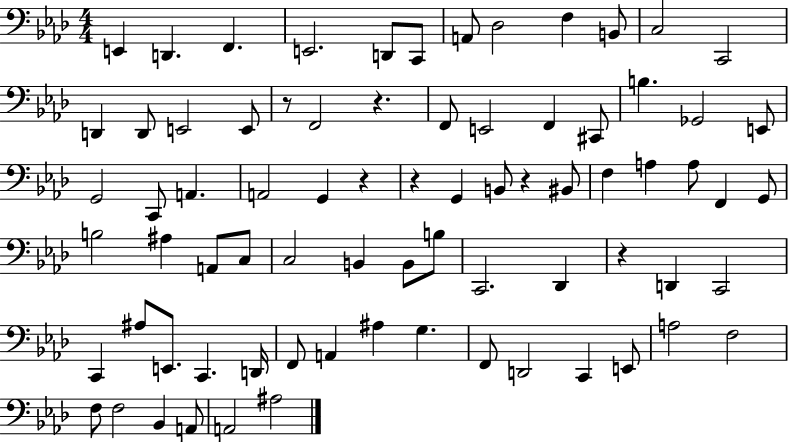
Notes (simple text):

E2/q D2/q. F2/q. E2/h. D2/e C2/e A2/e Db3/h F3/q B2/e C3/h C2/h D2/q D2/e E2/h E2/e R/e F2/h R/q. F2/e E2/h F2/q C#2/e B3/q. Gb2/h E2/e G2/h C2/e A2/q. A2/h G2/q R/q R/q G2/q B2/e R/q B#2/e F3/q A3/q A3/e F2/q G2/e B3/h A#3/q A2/e C3/e C3/h B2/q B2/e B3/e C2/h. Db2/q R/q D2/q C2/h C2/q A#3/e E2/e. C2/q. D2/s F2/e A2/q A#3/q G3/q. F2/e D2/h C2/q E2/e A3/h F3/h F3/e F3/h Bb2/q A2/e A2/h A#3/h